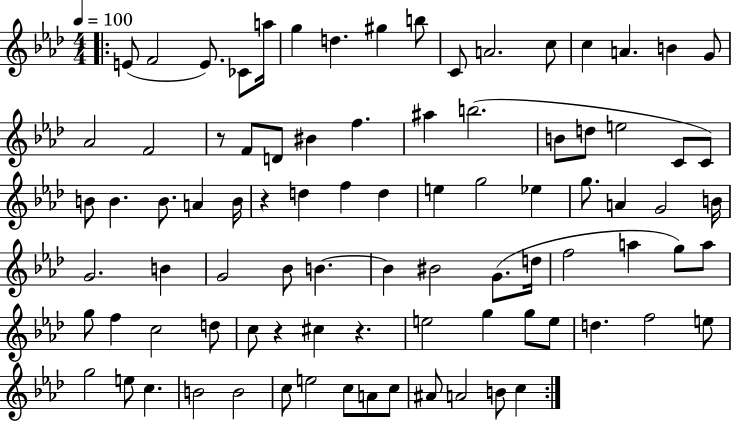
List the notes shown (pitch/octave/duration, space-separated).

E4/e F4/h E4/e. Cb4/e A5/s G5/q D5/q. G#5/q B5/e C4/e A4/h. C5/e C5/q A4/q. B4/q G4/e Ab4/h F4/h R/e F4/e D4/e B#4/q F5/q. A#5/q B5/h. B4/e D5/e E5/h C4/e C4/e B4/e B4/q. B4/e. A4/q B4/s R/q D5/q F5/q D5/q E5/q G5/h Eb5/q G5/e. A4/q G4/h B4/s G4/h. B4/q G4/h Bb4/e B4/q. B4/q B#4/h G4/e. D5/s F5/h A5/q G5/e A5/e G5/e F5/q C5/h D5/e C5/e R/q C#5/q R/q. E5/h G5/q G5/e E5/e D5/q. F5/h E5/e G5/h E5/e C5/q. B4/h B4/h C5/e E5/h C5/e A4/e C5/e A#4/e A4/h B4/e C5/q